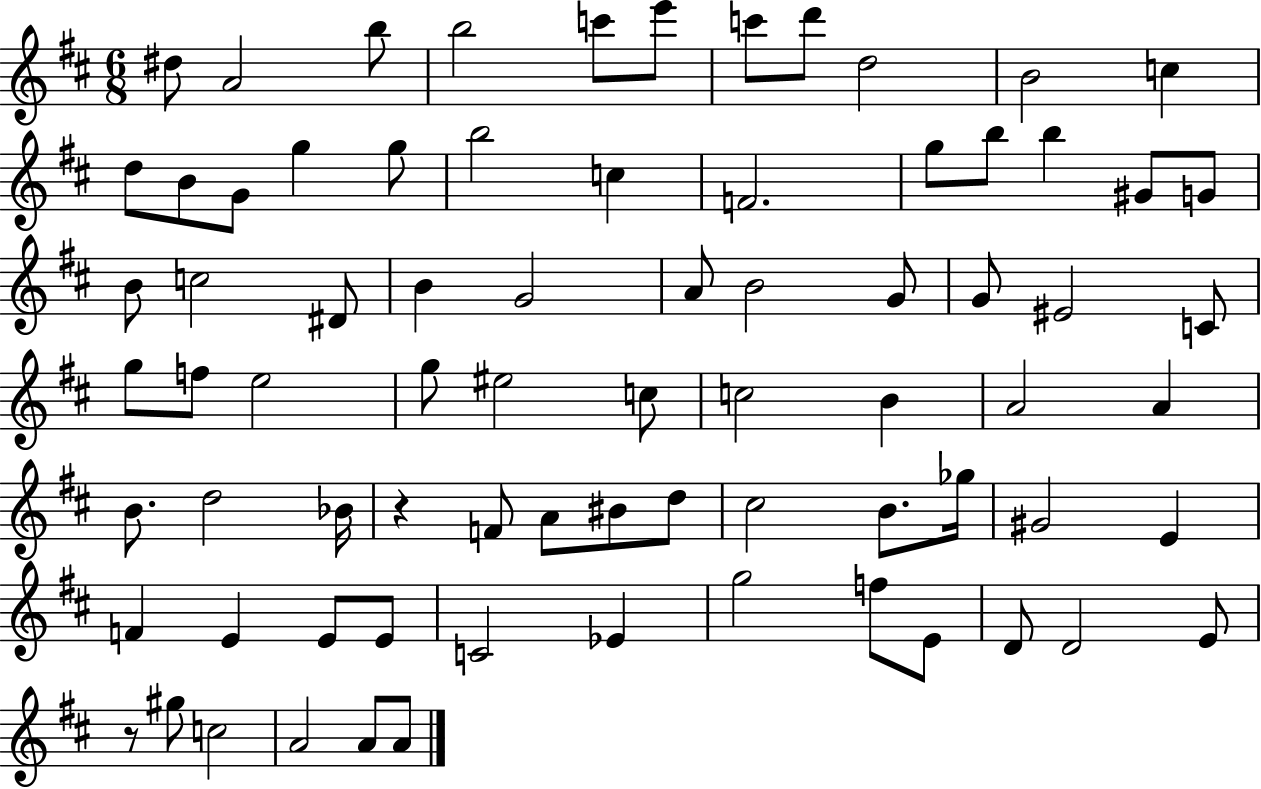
X:1
T:
M:6/8
L:1/8
K:D
^d A4 b | b4 =c' e' | =c' d' d4 | B4 =c2 |
d B G g2 g | b4 =c2 | =F6 | g b b2 ^G =G |
B =c4 ^D | B2 G4 | A B4 G | G ^E4 =C |
g =f e4 | g ^e4 =c | =c4 B2 | A4 A2 |
B3/2 d4 _B/2 | z2 =F A ^B d | c4 B3/2 _g/2 | ^G4 E2 |
=F2 E2 E E | =C4 _E2 | g4 =f E | D D4 E |
z ^g =c4 | A4 A A |]